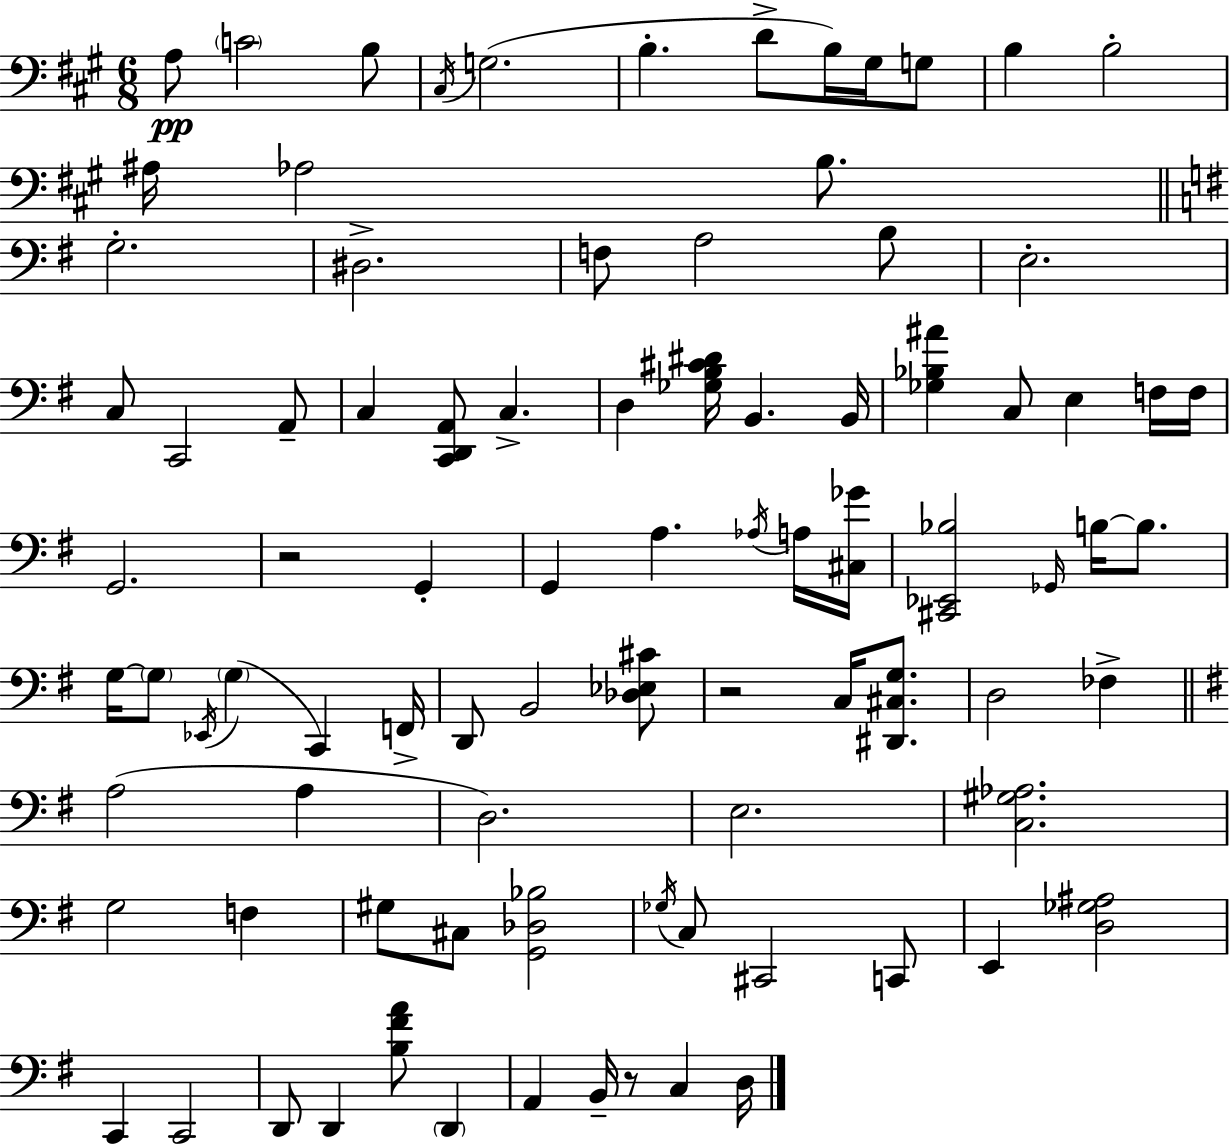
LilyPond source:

{
  \clef bass
  \numericTimeSignature
  \time 6/8
  \key a \major
  a8\pp \parenthesize c'2 b8 | \acciaccatura { cis16 } g2.( | b4.-. d'8-> b16) gis16 g8 | b4 b2-. | \break ais16 aes2 b8. | \bar "||" \break \key g \major g2.-. | dis2.-> | f8 a2 b8 | e2.-. | \break c8 c,2 a,8-- | c4 <c, d, a,>8 c4.-> | d4 <ges b cis' dis'>16 b,4. b,16 | <ges bes ais'>4 c8 e4 f16 f16 | \break g,2. | r2 g,4-. | g,4 a4. \acciaccatura { aes16 } a16 <cis ges'>16 | <cis, ees, bes>2 \grace { ges,16 } b16~ b8. | \break g16~ \parenthesize g8 \acciaccatura { ees,16 }( \parenthesize g4 c,4) f,16-> | d,8 b,2 <des ees cis'>8 | r2 c16 <dis, cis g>8. | d2 fes4-> | \break \bar "||" \break \key g \major a2( a4 | d2.) | e2. | <c gis aes>2. | \break g2 f4 | gis8 cis8 <g, des bes>2 | \acciaccatura { ges16 } c8 cis,2 c,8 | e,4 <d ges ais>2 | \break c,4 c,2 | d,8 d,4 <b fis' a'>8 \parenthesize d,4 | a,4 b,16-- r8 c4 d16 | \bar "|."
}